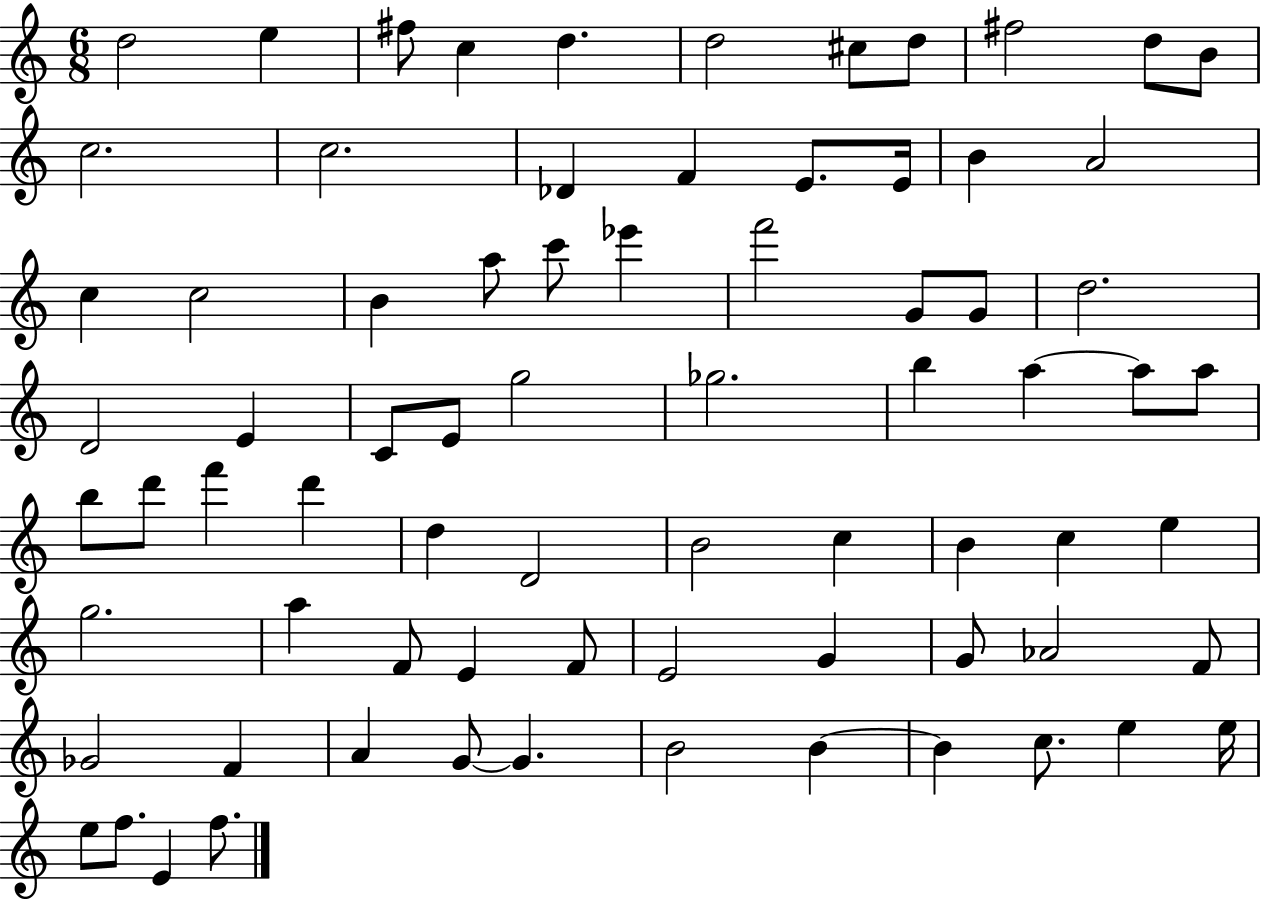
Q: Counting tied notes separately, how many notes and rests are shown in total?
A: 75